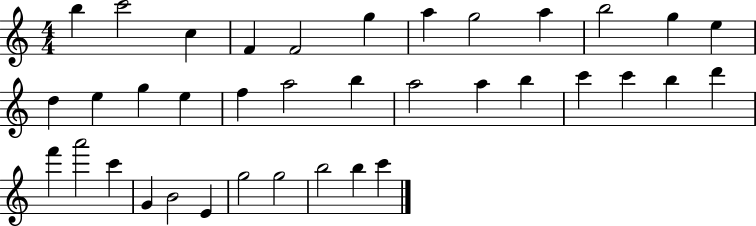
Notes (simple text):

B5/q C6/h C5/q F4/q F4/h G5/q A5/q G5/h A5/q B5/h G5/q E5/q D5/q E5/q G5/q E5/q F5/q A5/h B5/q A5/h A5/q B5/q C6/q C6/q B5/q D6/q F6/q A6/h C6/q G4/q B4/h E4/q G5/h G5/h B5/h B5/q C6/q